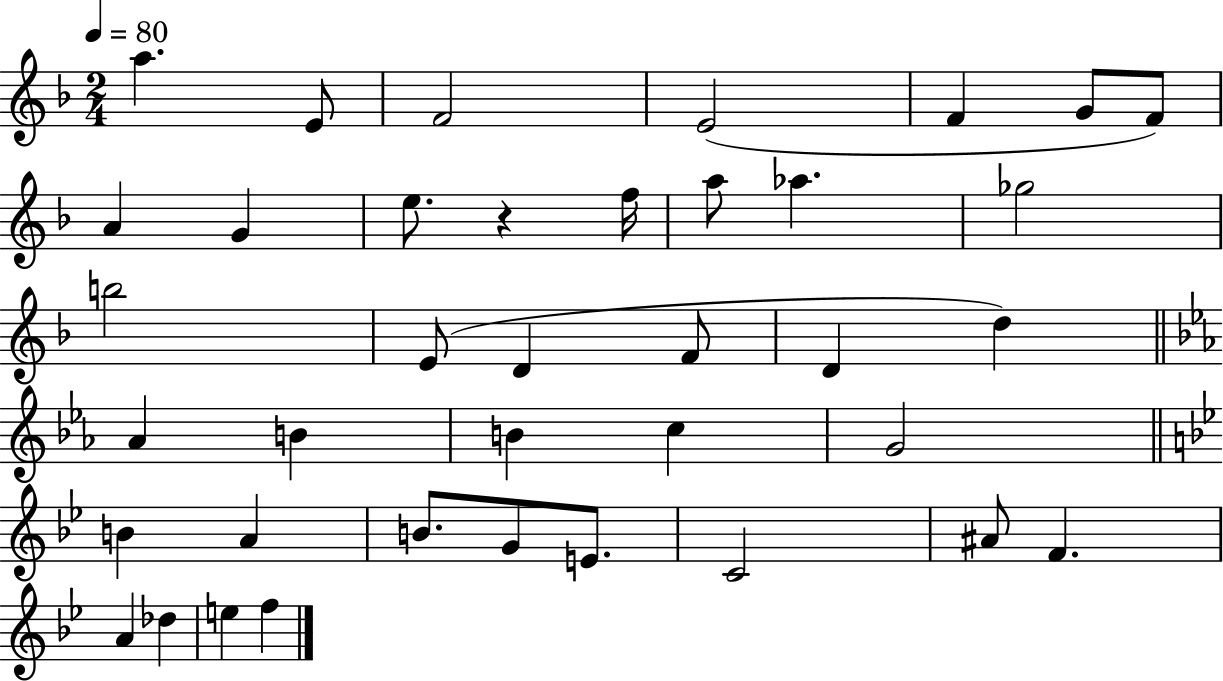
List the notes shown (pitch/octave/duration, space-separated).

A5/q. E4/e F4/h E4/h F4/q G4/e F4/e A4/q G4/q E5/e. R/q F5/s A5/e Ab5/q. Gb5/h B5/h E4/e D4/q F4/e D4/q D5/q Ab4/q B4/q B4/q C5/q G4/h B4/q A4/q B4/e. G4/e E4/e. C4/h A#4/e F4/q. A4/q Db5/q E5/q F5/q